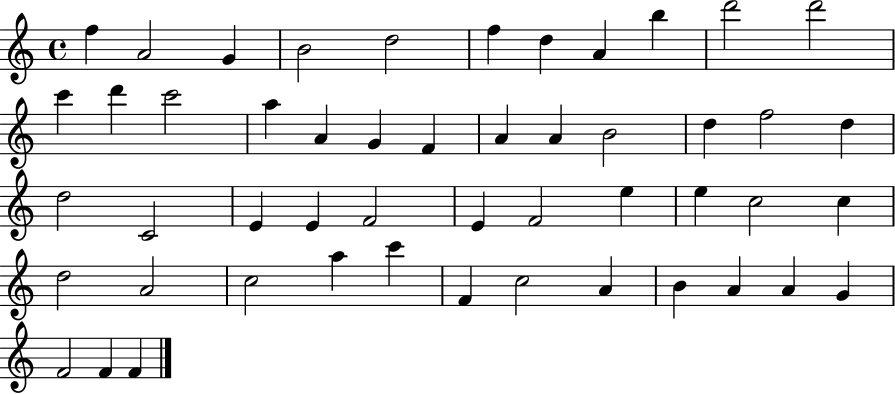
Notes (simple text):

F5/q A4/h G4/q B4/h D5/h F5/q D5/q A4/q B5/q D6/h D6/h C6/q D6/q C6/h A5/q A4/q G4/q F4/q A4/q A4/q B4/h D5/q F5/h D5/q D5/h C4/h E4/q E4/q F4/h E4/q F4/h E5/q E5/q C5/h C5/q D5/h A4/h C5/h A5/q C6/q F4/q C5/h A4/q B4/q A4/q A4/q G4/q F4/h F4/q F4/q